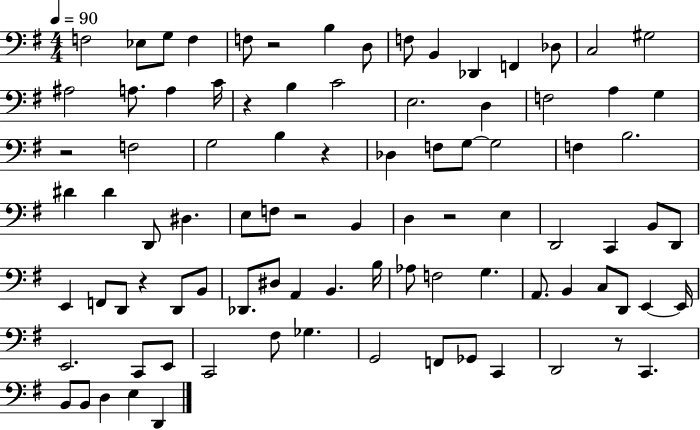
F3/h Eb3/e G3/e F3/q F3/e R/h B3/q D3/e F3/e B2/q Db2/q F2/q Db3/e C3/h G#3/h A#3/h A3/e. A3/q C4/s R/q B3/q C4/h E3/h. D3/q F3/h A3/q G3/q R/h F3/h G3/h B3/q R/q Db3/q F3/e G3/e G3/h F3/q B3/h. D#4/q D#4/q D2/e D#3/q. E3/e F3/e R/h B2/q D3/q R/h E3/q D2/h C2/q B2/e D2/e E2/q F2/e D2/e R/q D2/e B2/e Db2/e. D#3/e A2/q B2/q. B3/s Ab3/e F3/h G3/q. A2/e. B2/q C3/e D2/e E2/q E2/s E2/h. C2/e E2/e C2/h F#3/e Gb3/q. G2/h F2/e Gb2/e C2/q D2/h R/e C2/q. B2/e B2/e D3/q E3/q D2/q